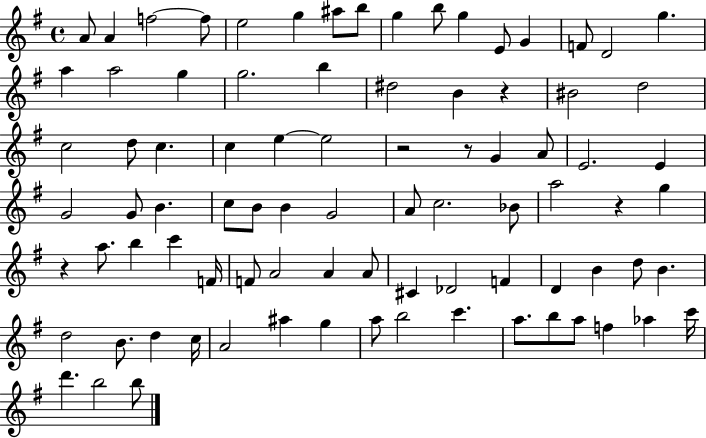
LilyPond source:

{
  \clef treble
  \time 4/4
  \defaultTimeSignature
  \key g \major
  a'8 a'4 f''2~ f''8 | e''2 g''4 ais''8 b''8 | g''4 b''8 g''4 e'8 g'4 | f'8 d'2 g''4. | \break a''4 a''2 g''4 | g''2. b''4 | dis''2 b'4 r4 | bis'2 d''2 | \break c''2 d''8 c''4. | c''4 e''4~ e''2 | r2 r8 g'4 a'8 | e'2. e'4 | \break g'2 g'8 b'4. | c''8 b'8 b'4 g'2 | a'8 c''2. bes'8 | a''2 r4 g''4 | \break r4 a''8. b''4 c'''4 f'16 | f'8 a'2 a'4 a'8 | cis'4 des'2 f'4 | d'4 b'4 d''8 b'4. | \break d''2 b'8. d''4 c''16 | a'2 ais''4 g''4 | a''8 b''2 c'''4. | a''8. b''8 a''8 f''4 aes''4 c'''16 | \break d'''4. b''2 b''8 | \bar "|."
}